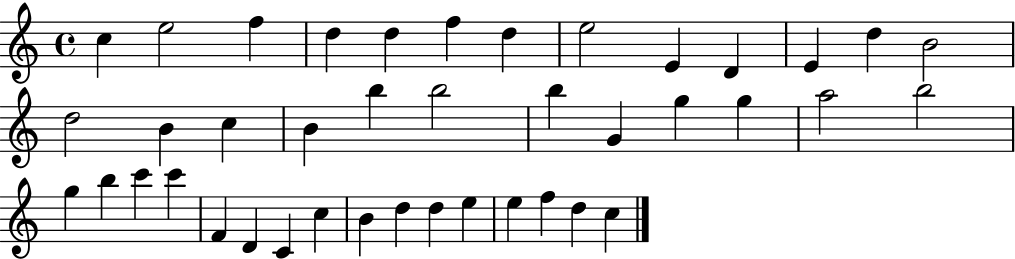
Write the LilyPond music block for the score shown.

{
  \clef treble
  \time 4/4
  \defaultTimeSignature
  \key c \major
  c''4 e''2 f''4 | d''4 d''4 f''4 d''4 | e''2 e'4 d'4 | e'4 d''4 b'2 | \break d''2 b'4 c''4 | b'4 b''4 b''2 | b''4 g'4 g''4 g''4 | a''2 b''2 | \break g''4 b''4 c'''4 c'''4 | f'4 d'4 c'4 c''4 | b'4 d''4 d''4 e''4 | e''4 f''4 d''4 c''4 | \break \bar "|."
}